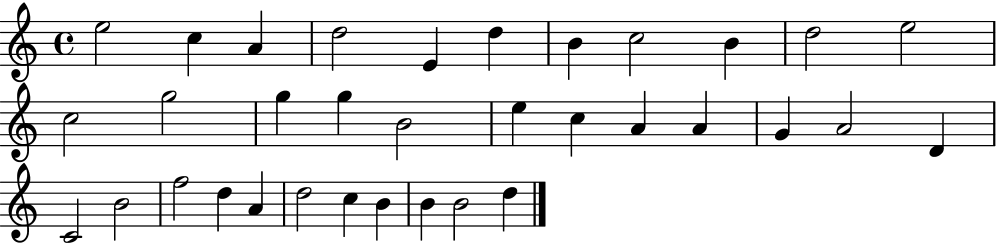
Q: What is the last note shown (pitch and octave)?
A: D5